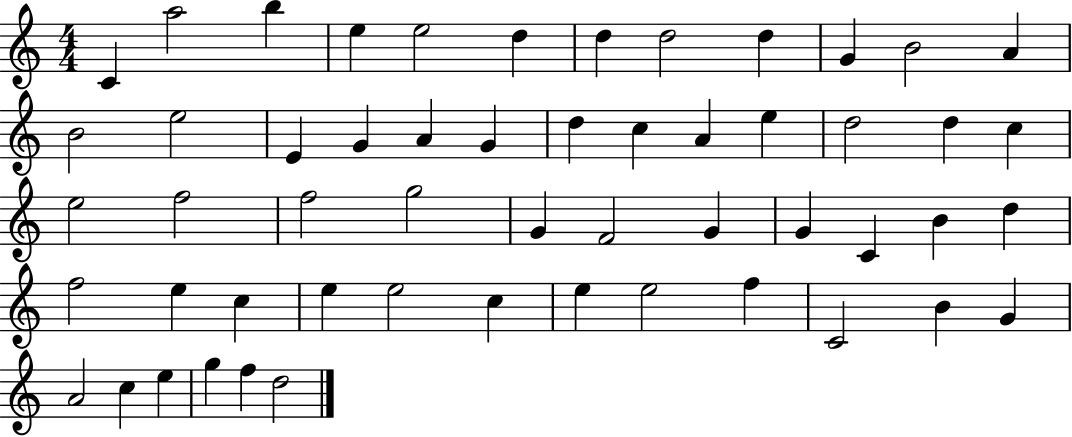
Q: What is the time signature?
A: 4/4